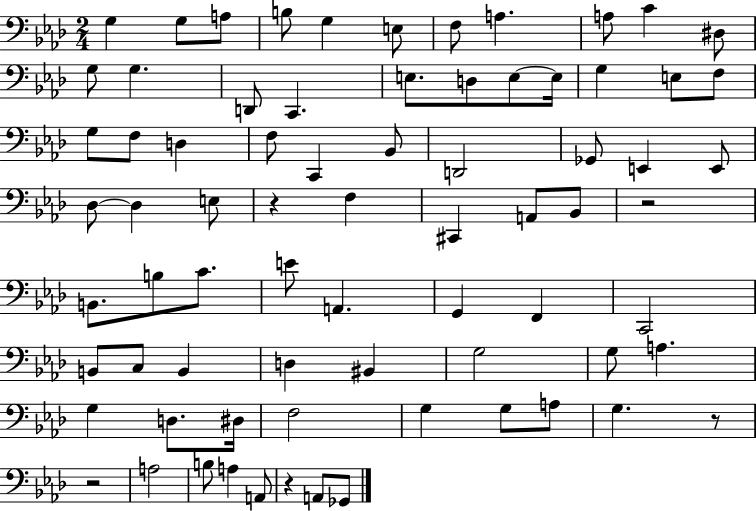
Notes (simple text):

G3/q G3/e A3/e B3/e G3/q E3/e F3/e A3/q. A3/e C4/q D#3/e G3/e G3/q. D2/e C2/q. E3/e. D3/e E3/e E3/s G3/q E3/e F3/e G3/e F3/e D3/q F3/e C2/q Bb2/e D2/h Gb2/e E2/q E2/e Db3/e Db3/q E3/e R/q F3/q C#2/q A2/e Bb2/e R/h B2/e. B3/e C4/e. E4/e A2/q. G2/q F2/q C2/h B2/e C3/e B2/q D3/q B#2/q G3/h G3/e A3/q. G3/q D3/e. D#3/s F3/h G3/q G3/e A3/e G3/q. R/e R/h A3/h B3/e A3/q A2/e R/q A2/e Gb2/e